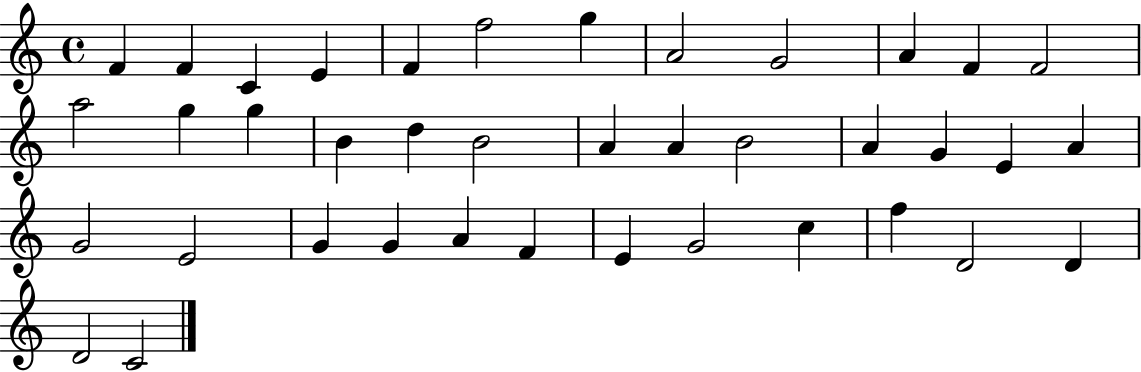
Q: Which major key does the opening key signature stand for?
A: C major